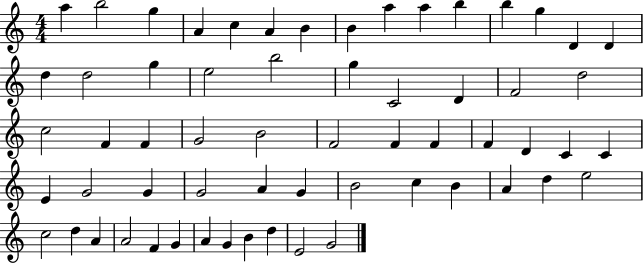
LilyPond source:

{
  \clef treble
  \numericTimeSignature
  \time 4/4
  \key c \major
  a''4 b''2 g''4 | a'4 c''4 a'4 b'4 | b'4 a''4 a''4 b''4 | b''4 g''4 d'4 d'4 | \break d''4 d''2 g''4 | e''2 b''2 | g''4 c'2 d'4 | f'2 d''2 | \break c''2 f'4 f'4 | g'2 b'2 | f'2 f'4 f'4 | f'4 d'4 c'4 c'4 | \break e'4 g'2 g'4 | g'2 a'4 g'4 | b'2 c''4 b'4 | a'4 d''4 e''2 | \break c''2 d''4 a'4 | a'2 f'4 g'4 | a'4 g'4 b'4 d''4 | e'2 g'2 | \break \bar "|."
}